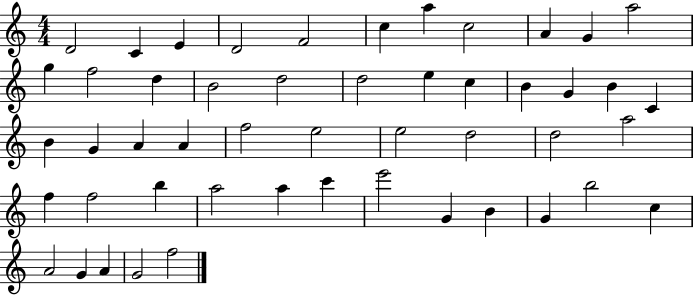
X:1
T:
M:4/4
L:1/8
K:C
D4 C2 E2 | D4 F4 | c2 a2 c4 | A2 G2 a4 |
g2 f4 d2 | B4 d4 | d4 e2 c2 | B2 G2 B2 C2 |
B2 G2 A2 A2 | f4 e4 | e4 d4 | d4 a4 |
f2 f4 b2 | a4 a2 c'2 | e'4 G2 B2 | G2 b4 c2 |
A4 G2 A2 | G4 f4 |]